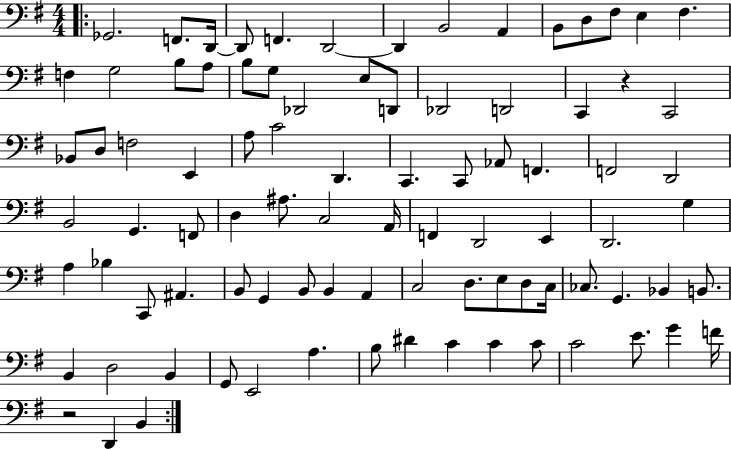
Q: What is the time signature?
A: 4/4